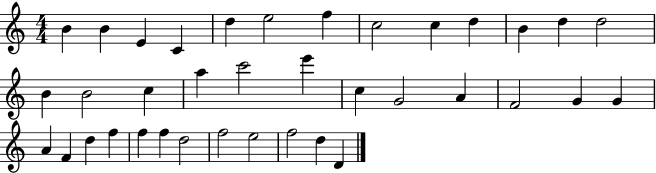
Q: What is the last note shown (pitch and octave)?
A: D4